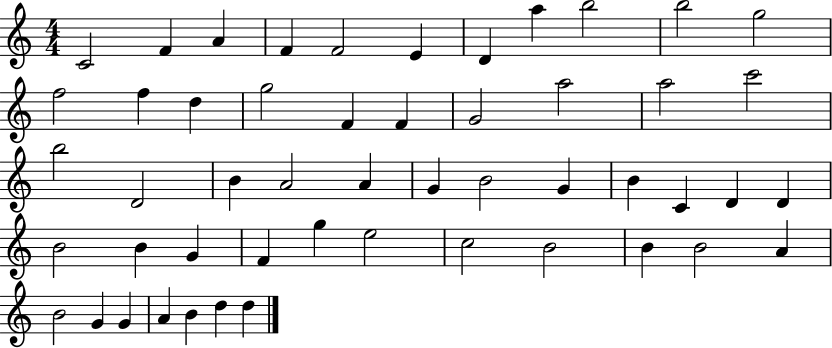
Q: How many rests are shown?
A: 0